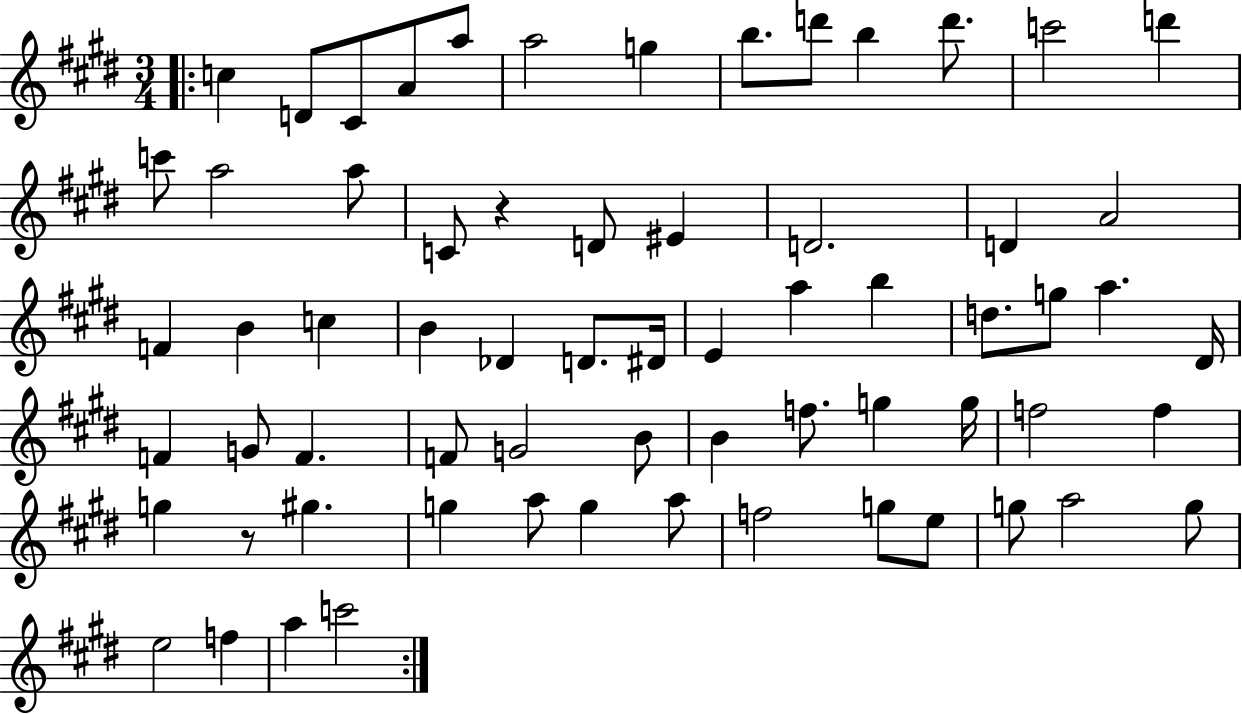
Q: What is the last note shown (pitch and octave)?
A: C6